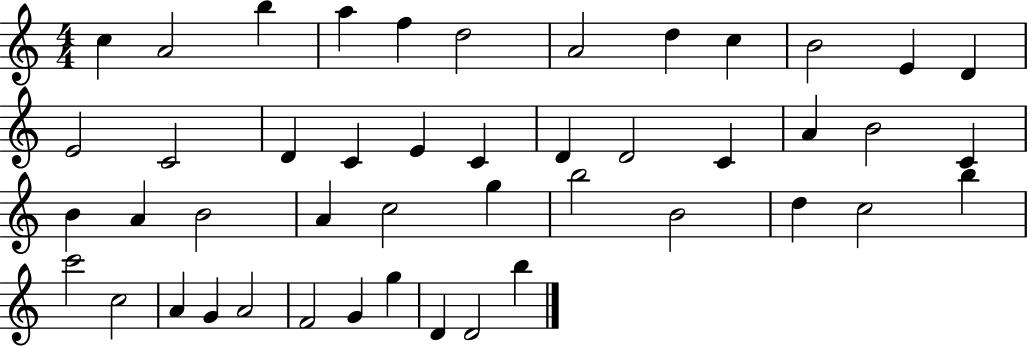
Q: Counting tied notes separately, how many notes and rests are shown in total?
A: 46